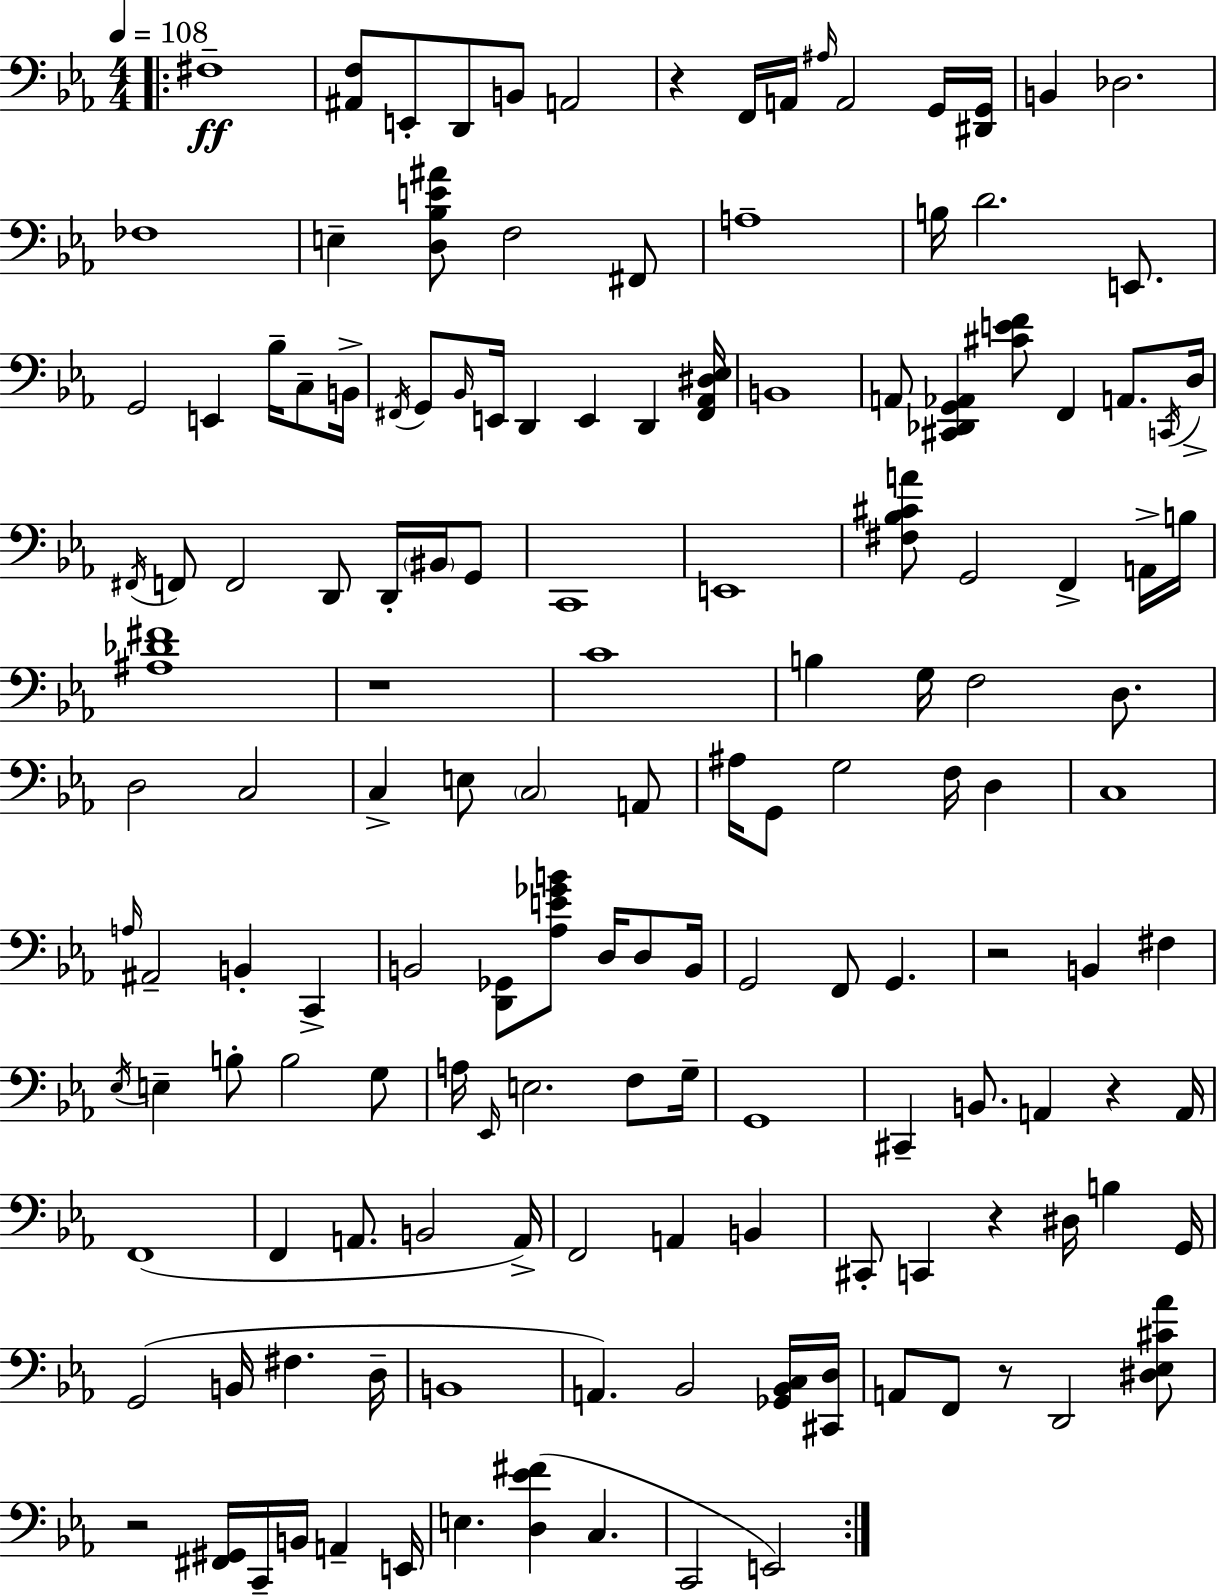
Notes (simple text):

F#3/w [A#2,F3]/e E2/e D2/e B2/e A2/h R/q F2/s A2/s {A#3/s} A2/h G2/s [D#2,G2]/s B2/q Db3/h. Fb3/w E3/q [D3,Bb3,E4,A#4]/e F3/h F#2/e A3/w B3/s D4/h. E2/e. G2/h E2/q Bb3/s C3/e B2/s {F#2/s} G2/e {Bb2/s} E2/s D2/q E2/q D2/q [F#2,Ab2,D#3,Eb3]/s B2/w A2/e [C#2,Db2,G2,Ab2]/q [C#4,E4,F4]/e F2/q A2/e. {C2/s} D3/s {F#2/s} F2/e F2/h D2/e D2/s B#2/s G2/e C2/w E2/w [F#3,Bb3,C#4,A4]/e G2/h F2/q A2/s B3/s [A#3,Db4,F#4]/w R/w C4/w B3/q G3/s F3/h D3/e. D3/h C3/h C3/q E3/e C3/h A2/e A#3/s G2/e G3/h F3/s D3/q C3/w {A3/s} A#2/h B2/q C2/q B2/h [D2,Gb2]/e [Ab3,E4,Gb4,B4]/e D3/s D3/e B2/s G2/h F2/e G2/q. R/h B2/q F#3/q {Eb3/s} E3/q B3/e B3/h G3/e A3/s {Eb2/s} E3/h. F3/e G3/s G2/w C#2/q B2/e. A2/q R/q A2/s F2/w F2/q A2/e. B2/h A2/s F2/h A2/q B2/q C#2/e C2/q R/q D#3/s B3/q G2/s G2/h B2/s F#3/q. D3/s B2/w A2/q. Bb2/h [Gb2,Bb2,C3]/s [C#2,D3]/s A2/e F2/e R/e D2/h [D#3,Eb3,C#4,Ab4]/e R/h [F#2,G#2]/s C2/s B2/s A2/q E2/s E3/q. [D3,Eb4,F#4]/q C3/q. C2/h E2/h